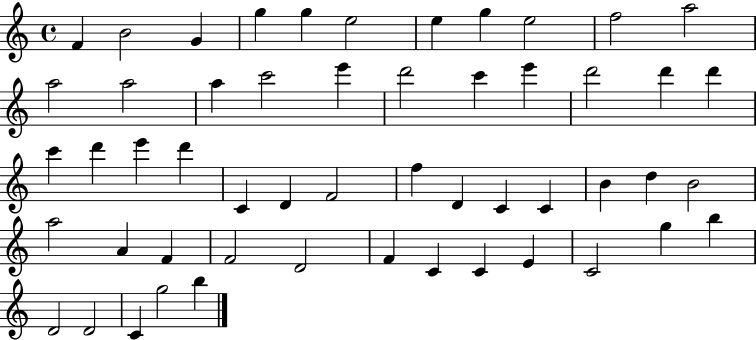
F4/q B4/h G4/q G5/q G5/q E5/h E5/q G5/q E5/h F5/h A5/h A5/h A5/h A5/q C6/h E6/q D6/h C6/q E6/q D6/h D6/q D6/q C6/q D6/q E6/q D6/q C4/q D4/q F4/h F5/q D4/q C4/q C4/q B4/q D5/q B4/h A5/h A4/q F4/q F4/h D4/h F4/q C4/q C4/q E4/q C4/h G5/q B5/q D4/h D4/h C4/q G5/h B5/q